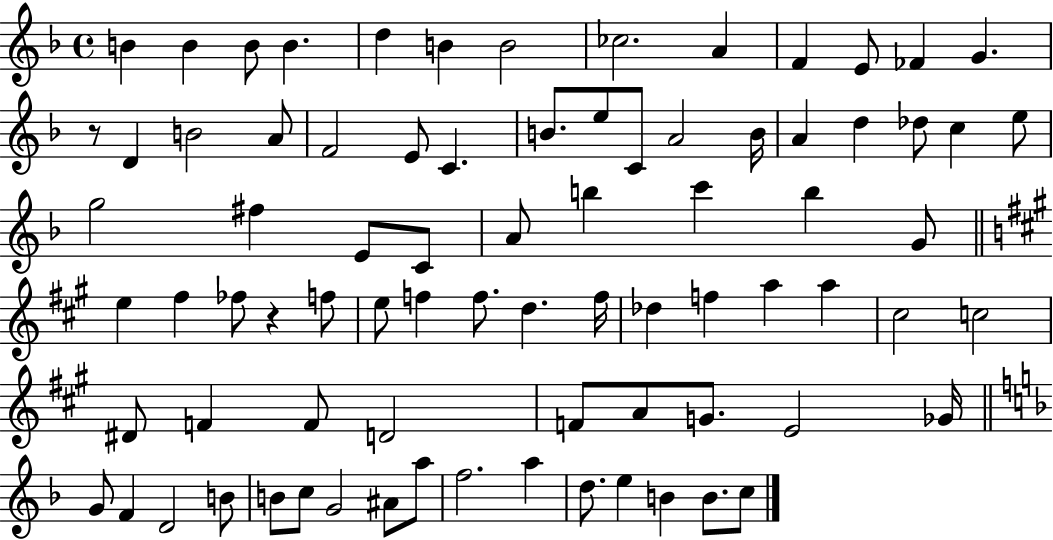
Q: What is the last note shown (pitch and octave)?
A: C5